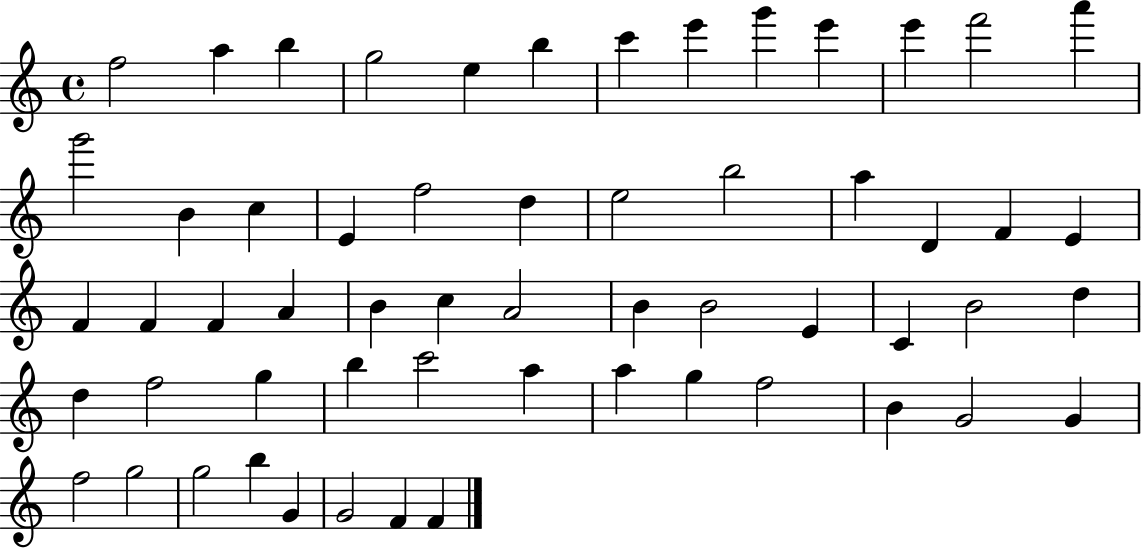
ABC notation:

X:1
T:
M:C
L:1/8
K:C
f4 a2 b2 | g4 e2 b2 | c'2 e'2 g'2 e'2 | e'2 f'4 a'2 |
g'4 B2 c2 | E2 f4 d2 | e4 b4 | a2 D2 F2 E2 |
F2 F2 F2 A2 | B2 c2 A4 | B2 B4 E2 | C2 B4 d2 |
d2 f4 g2 | b2 c'4 a2 | a2 g2 f4 | B2 G4 G2 |
f4 g4 | g4 b2 G2 | G4 F2 F2 |]